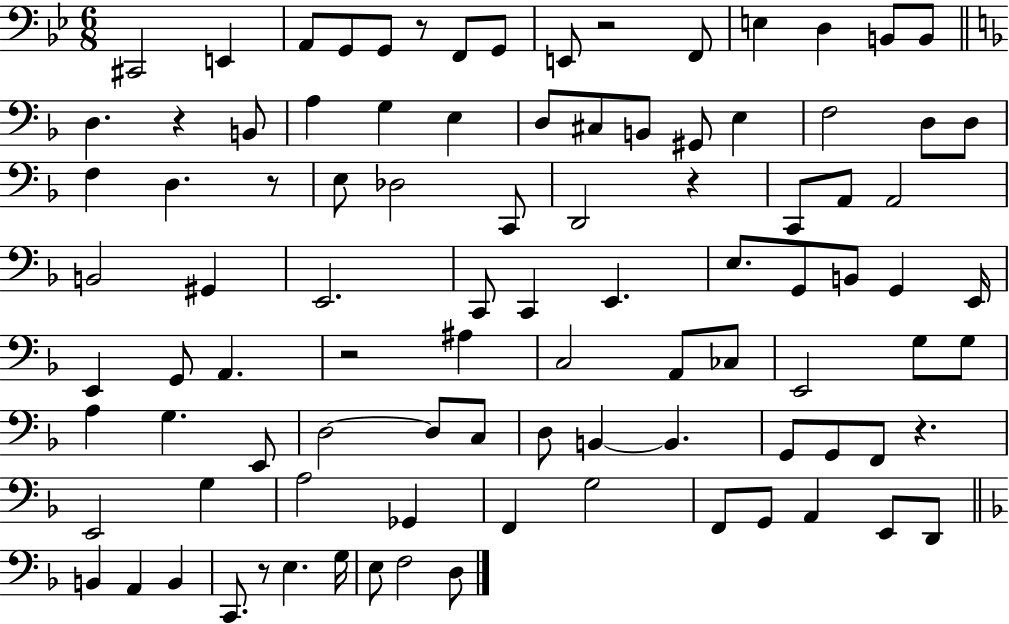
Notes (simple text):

C#2/h E2/q A2/e G2/e G2/e R/e F2/e G2/e E2/e R/h F2/e E3/q D3/q B2/e B2/e D3/q. R/q B2/e A3/q G3/q E3/q D3/e C#3/e B2/e G#2/e E3/q F3/h D3/e D3/e F3/q D3/q. R/e E3/e Db3/h C2/e D2/h R/q C2/e A2/e A2/h B2/h G#2/q E2/h. C2/e C2/q E2/q. E3/e. G2/e B2/e G2/q E2/s E2/q G2/e A2/q. R/h A#3/q C3/h A2/e Cb3/e E2/h G3/e G3/e A3/q G3/q. E2/e D3/h D3/e C3/e D3/e B2/q B2/q. G2/e G2/e F2/e R/q. E2/h G3/q A3/h Gb2/q F2/q G3/h F2/e G2/e A2/q E2/e D2/e B2/q A2/q B2/q C2/e. R/e E3/q. G3/s E3/e F3/h D3/e